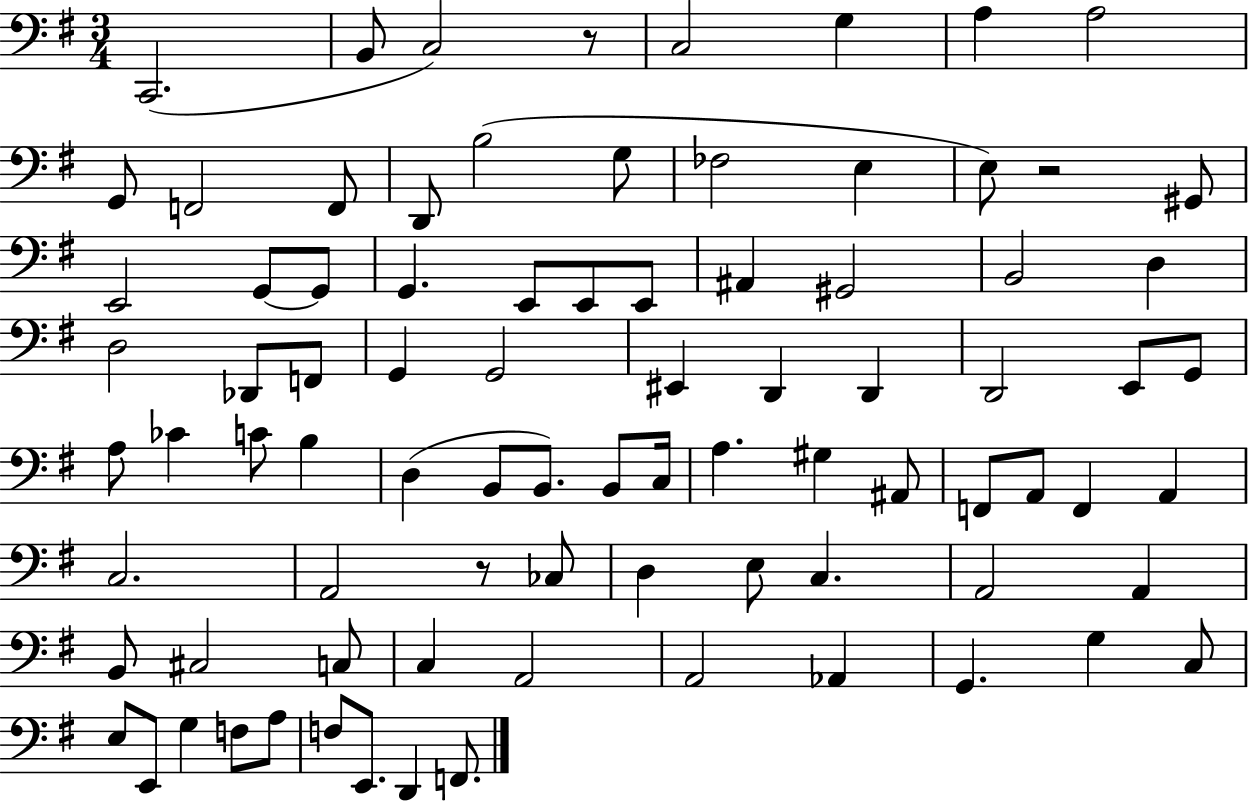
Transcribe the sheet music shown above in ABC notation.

X:1
T:
M:3/4
L:1/8
K:G clef=bass
(C,,6 | B,, C,4) z | C,4 G,2 | A,2 A,4 |
G,, =F,,4 =F,, | D,, (B,4 G, | _F,4 E,2 | E,) z4 ^G,, |
E,,4 G,,- G,, | G,,3 E,, E,, E,, | ^A,,2 ^G,,4 | B,,4 D,2 |
D,4 _D,, =F,, | G,,2 G,,4 | ^E,,2 D,,2 D,,2 | D,,4 E,, G,, |
A, _C2 =C B,2 | (D,2 B,, B,,3/2) B,, C,/2 | A,3 ^G,2 ^A,, | =F,, A,, =F,,2 A,,2 |
C,6 | A,,4 z _C, | D,2 E, C,3 | A,,4 A,,2 |
B,, ^C,4 =C, | C,2 A,,4 | A,,4 _A,,2 | G,,3 G,2 C, |
E, E,, G,2 =F, A, | =F, E,,3/2 D,,2 =F,,3/2 |]